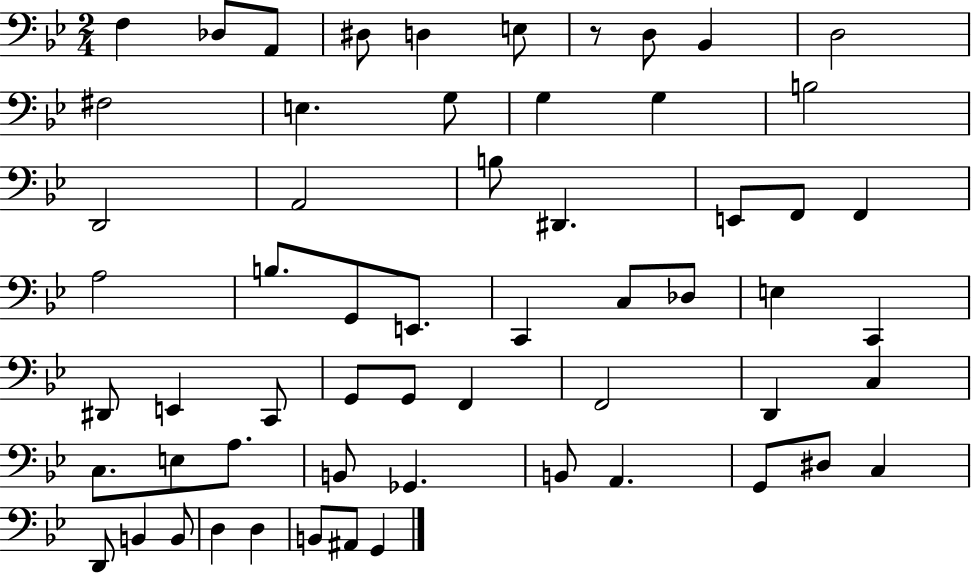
{
  \clef bass
  \numericTimeSignature
  \time 2/4
  \key bes \major
  f4 des8 a,8 | dis8 d4 e8 | r8 d8 bes,4 | d2 | \break fis2 | e4. g8 | g4 g4 | b2 | \break d,2 | a,2 | b8 dis,4. | e,8 f,8 f,4 | \break a2 | b8. g,8 e,8. | c,4 c8 des8 | e4 c,4 | \break dis,8 e,4 c,8 | g,8 g,8 f,4 | f,2 | d,4 c4 | \break c8. e8 a8. | b,8 ges,4. | b,8 a,4. | g,8 dis8 c4 | \break d,8 b,4 b,8 | d4 d4 | b,8 ais,8 g,4 | \bar "|."
}